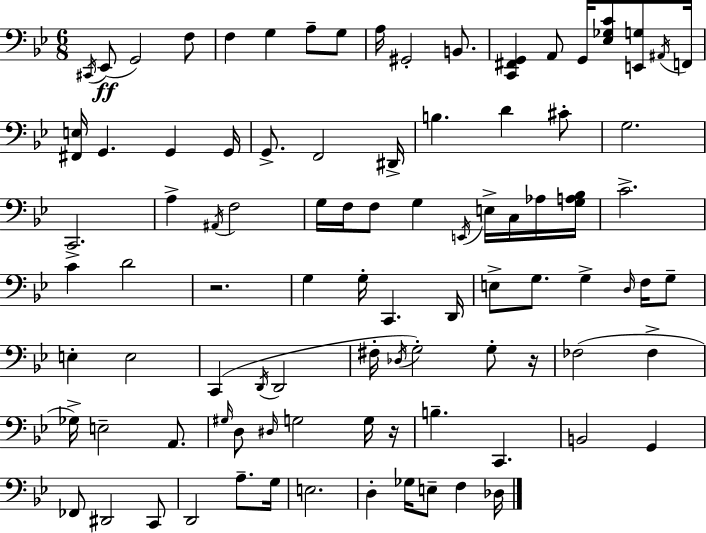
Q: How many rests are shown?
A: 3